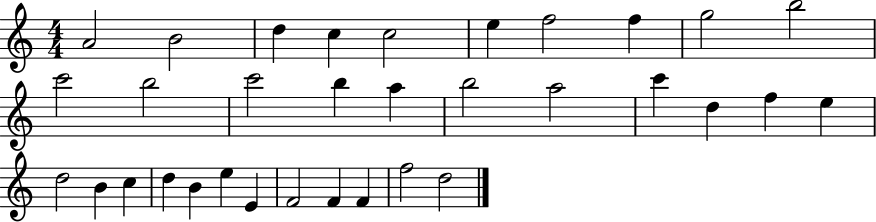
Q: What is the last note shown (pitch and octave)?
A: D5